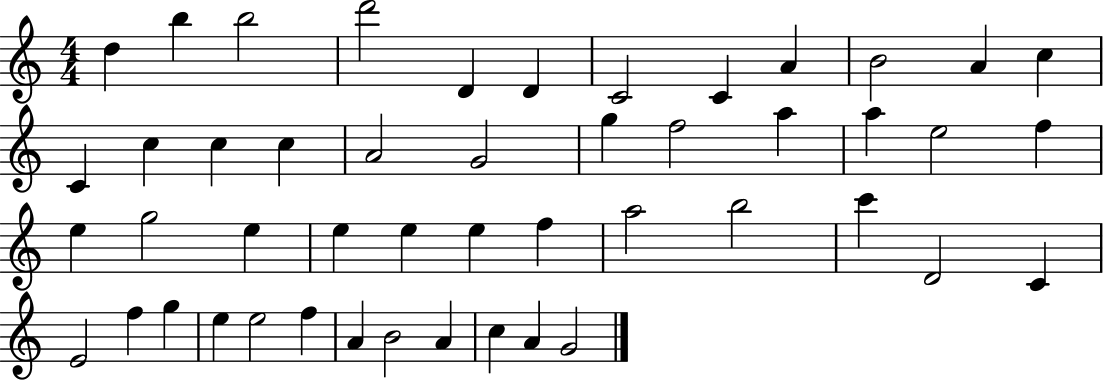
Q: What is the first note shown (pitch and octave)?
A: D5